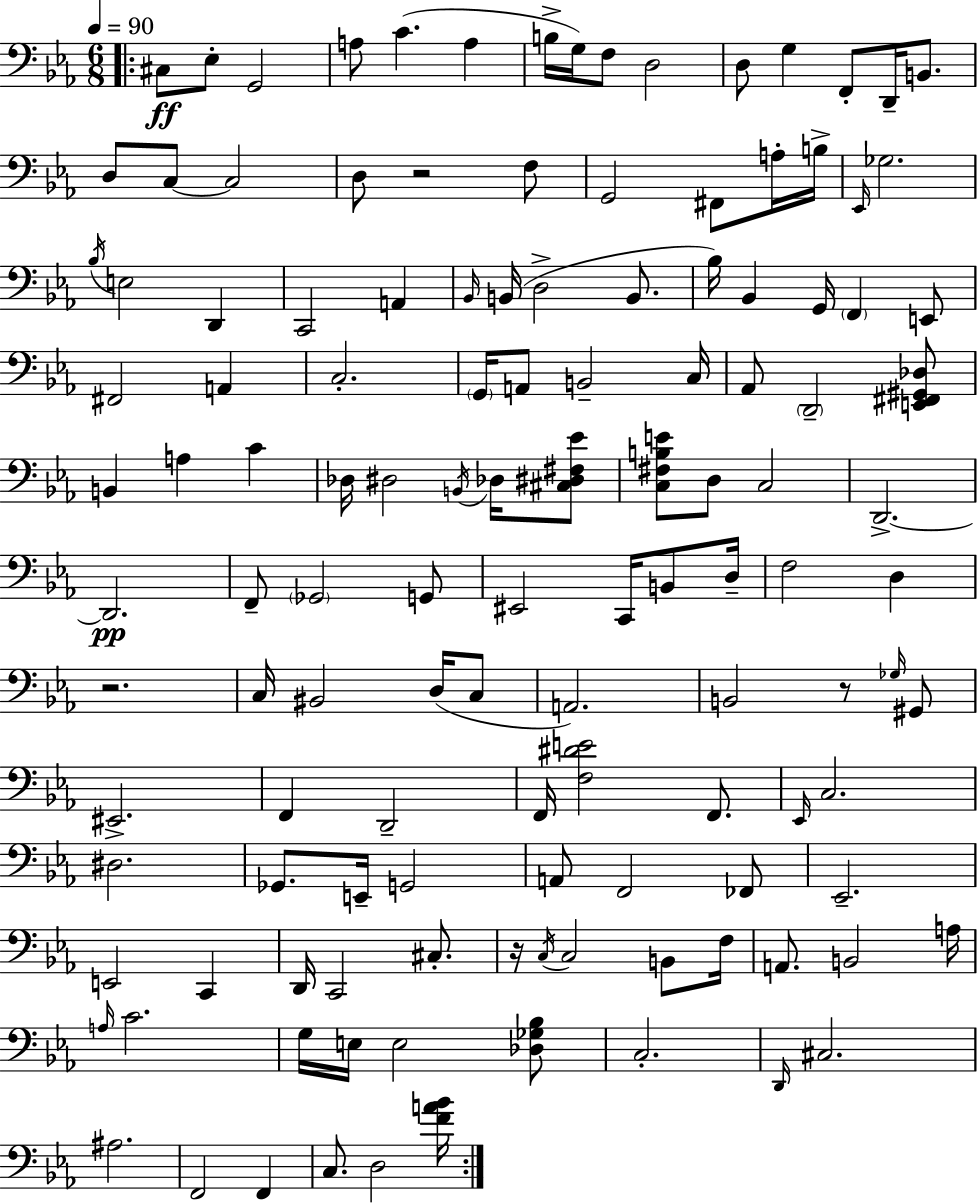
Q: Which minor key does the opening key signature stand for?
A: C minor